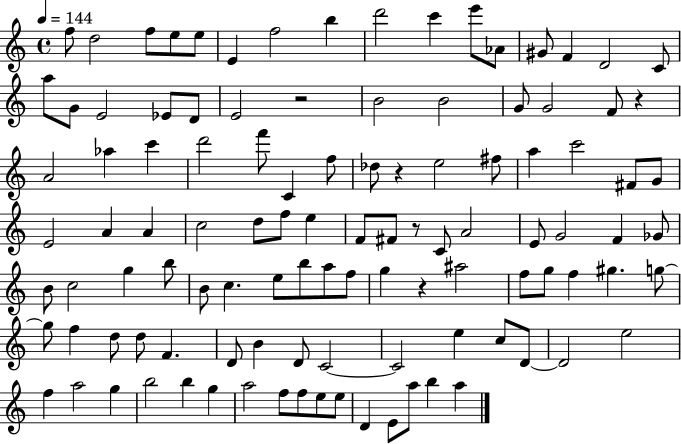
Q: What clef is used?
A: treble